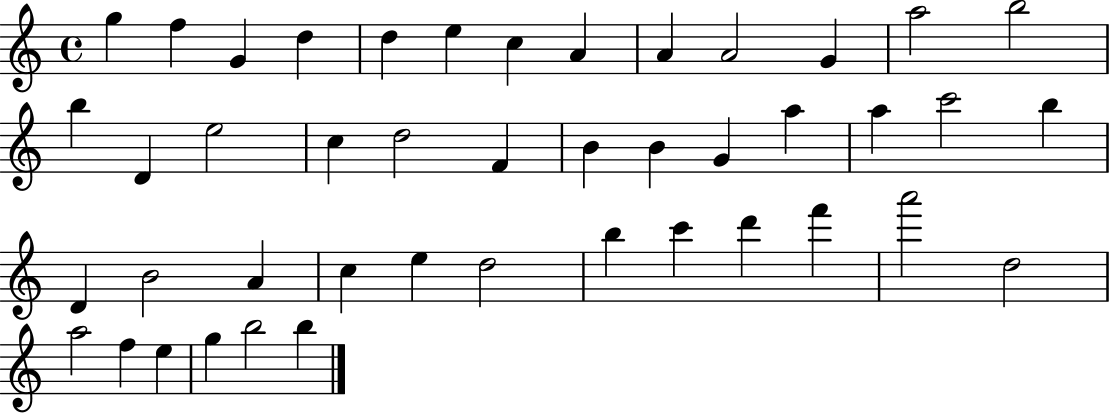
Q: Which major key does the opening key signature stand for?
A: C major